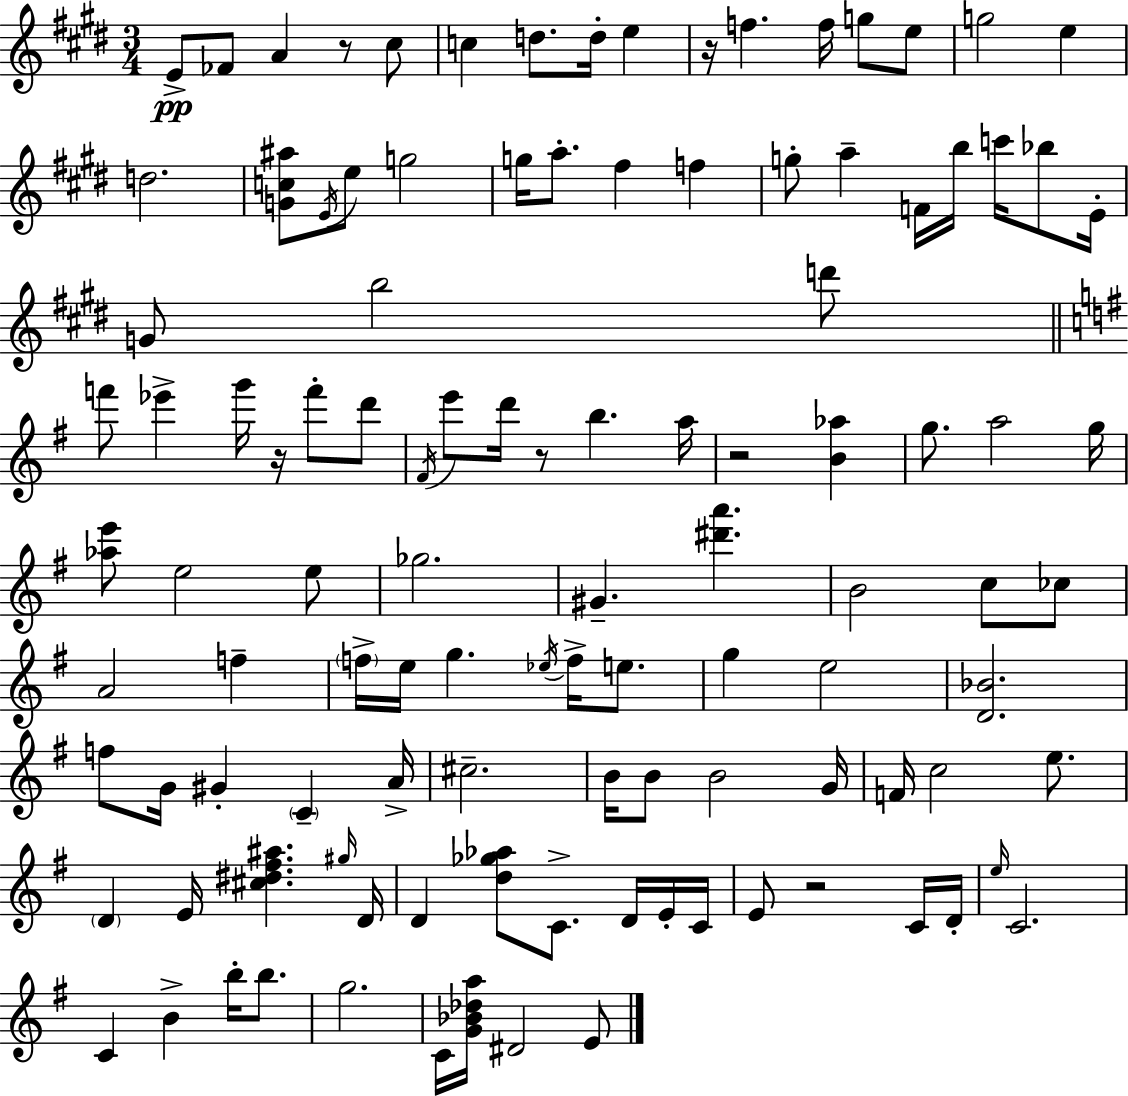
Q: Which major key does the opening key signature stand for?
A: E major